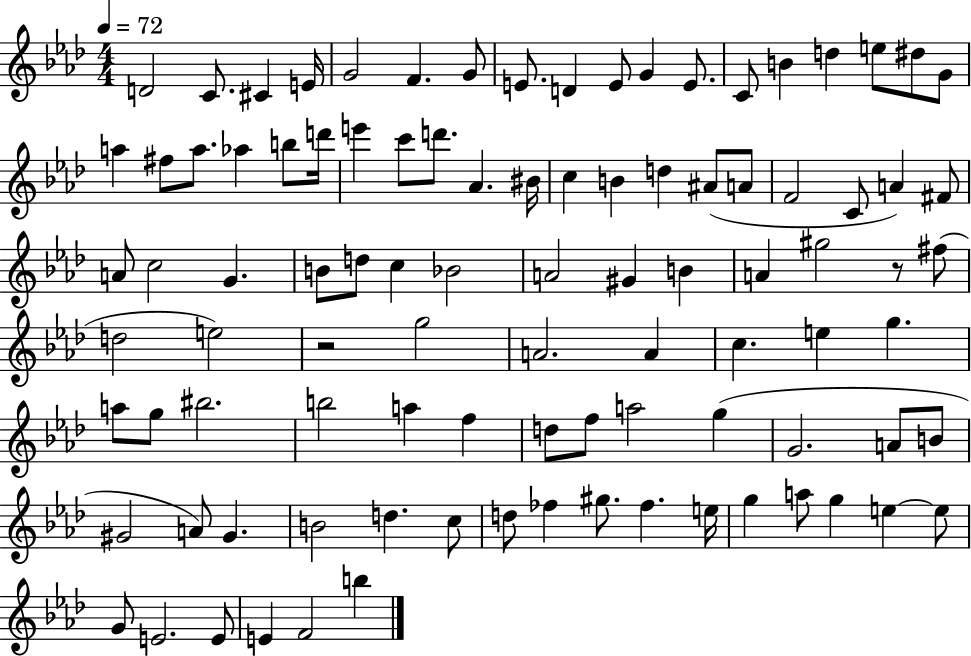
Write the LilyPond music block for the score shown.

{
  \clef treble
  \numericTimeSignature
  \time 4/4
  \key aes \major
  \tempo 4 = 72
  d'2 c'8. cis'4 e'16 | g'2 f'4. g'8 | e'8. d'4 e'8 g'4 e'8. | c'8 b'4 d''4 e''8 dis''8 g'8 | \break a''4 fis''8 a''8. aes''4 b''8 d'''16 | e'''4 c'''8 d'''8. aes'4. bis'16 | c''4 b'4 d''4 ais'8( a'8 | f'2 c'8 a'4) fis'8 | \break a'8 c''2 g'4. | b'8 d''8 c''4 bes'2 | a'2 gis'4 b'4 | a'4 gis''2 r8 fis''8( | \break d''2 e''2) | r2 g''2 | a'2. a'4 | c''4. e''4 g''4. | \break a''8 g''8 bis''2. | b''2 a''4 f''4 | d''8 f''8 a''2 g''4( | g'2. a'8 b'8 | \break gis'2 a'8) gis'4. | b'2 d''4. c''8 | d''8 fes''4 gis''8. fes''4. e''16 | g''4 a''8 g''4 e''4~ e''8 | \break g'8 e'2. e'8 | e'4 f'2 b''4 | \bar "|."
}